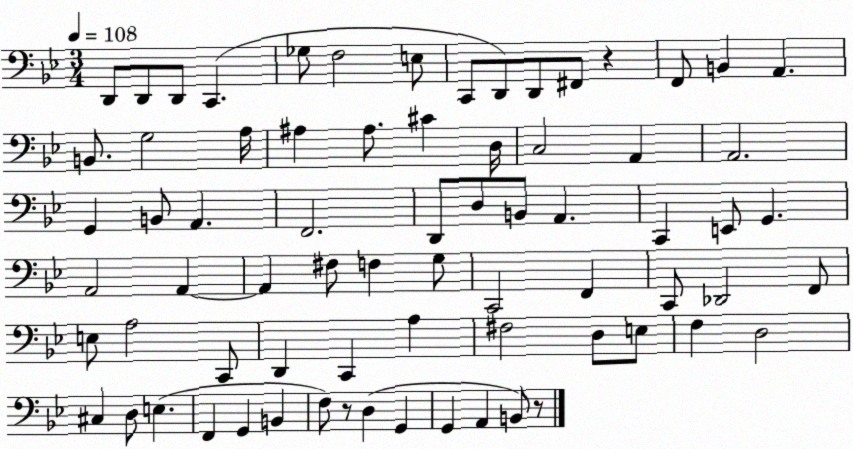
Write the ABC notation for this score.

X:1
T:
M:3/4
L:1/8
Q:1/4=108
K:Bb clef=bass
D,, D,, D,, (C,,3 | _G, F,4 =E, | C,, D,,) D,, ^F,, z2 | F,, =B,,2 A,,3 |
=B,,3/2 G,4 A,/2 | ^A,2 ^A,3/2 ^C2 D,/2 | C,4 A,,2 | A,,6 |
G,,2 =B,, A,,3 | F,,6 | D,, D, =B,, A,,3 | C,,2 =E,, G,,3 |
A,,4 A,,2- | A,,2 ^F, =F,2 G, | C,,4 F,,2 | C,, _D,,4 F,, |
=E, A,4 C,, | D,,2 C,,2 A,2 | ^F,4 D, =E, | F,2 D,4 |
^C,2 D, (=E,3 | F,,2 G,,2 =B,,2 | F,) z (D,2 G,,2 | G,,2 A,,2 =B,,) z |]